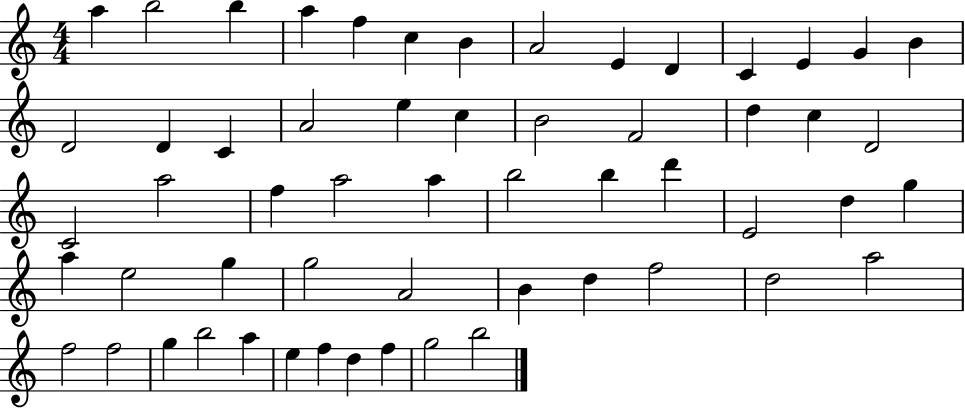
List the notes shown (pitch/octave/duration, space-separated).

A5/q B5/h B5/q A5/q F5/q C5/q B4/q A4/h E4/q D4/q C4/q E4/q G4/q B4/q D4/h D4/q C4/q A4/h E5/q C5/q B4/h F4/h D5/q C5/q D4/h C4/h A5/h F5/q A5/h A5/q B5/h B5/q D6/q E4/h D5/q G5/q A5/q E5/h G5/q G5/h A4/h B4/q D5/q F5/h D5/h A5/h F5/h F5/h G5/q B5/h A5/q E5/q F5/q D5/q F5/q G5/h B5/h